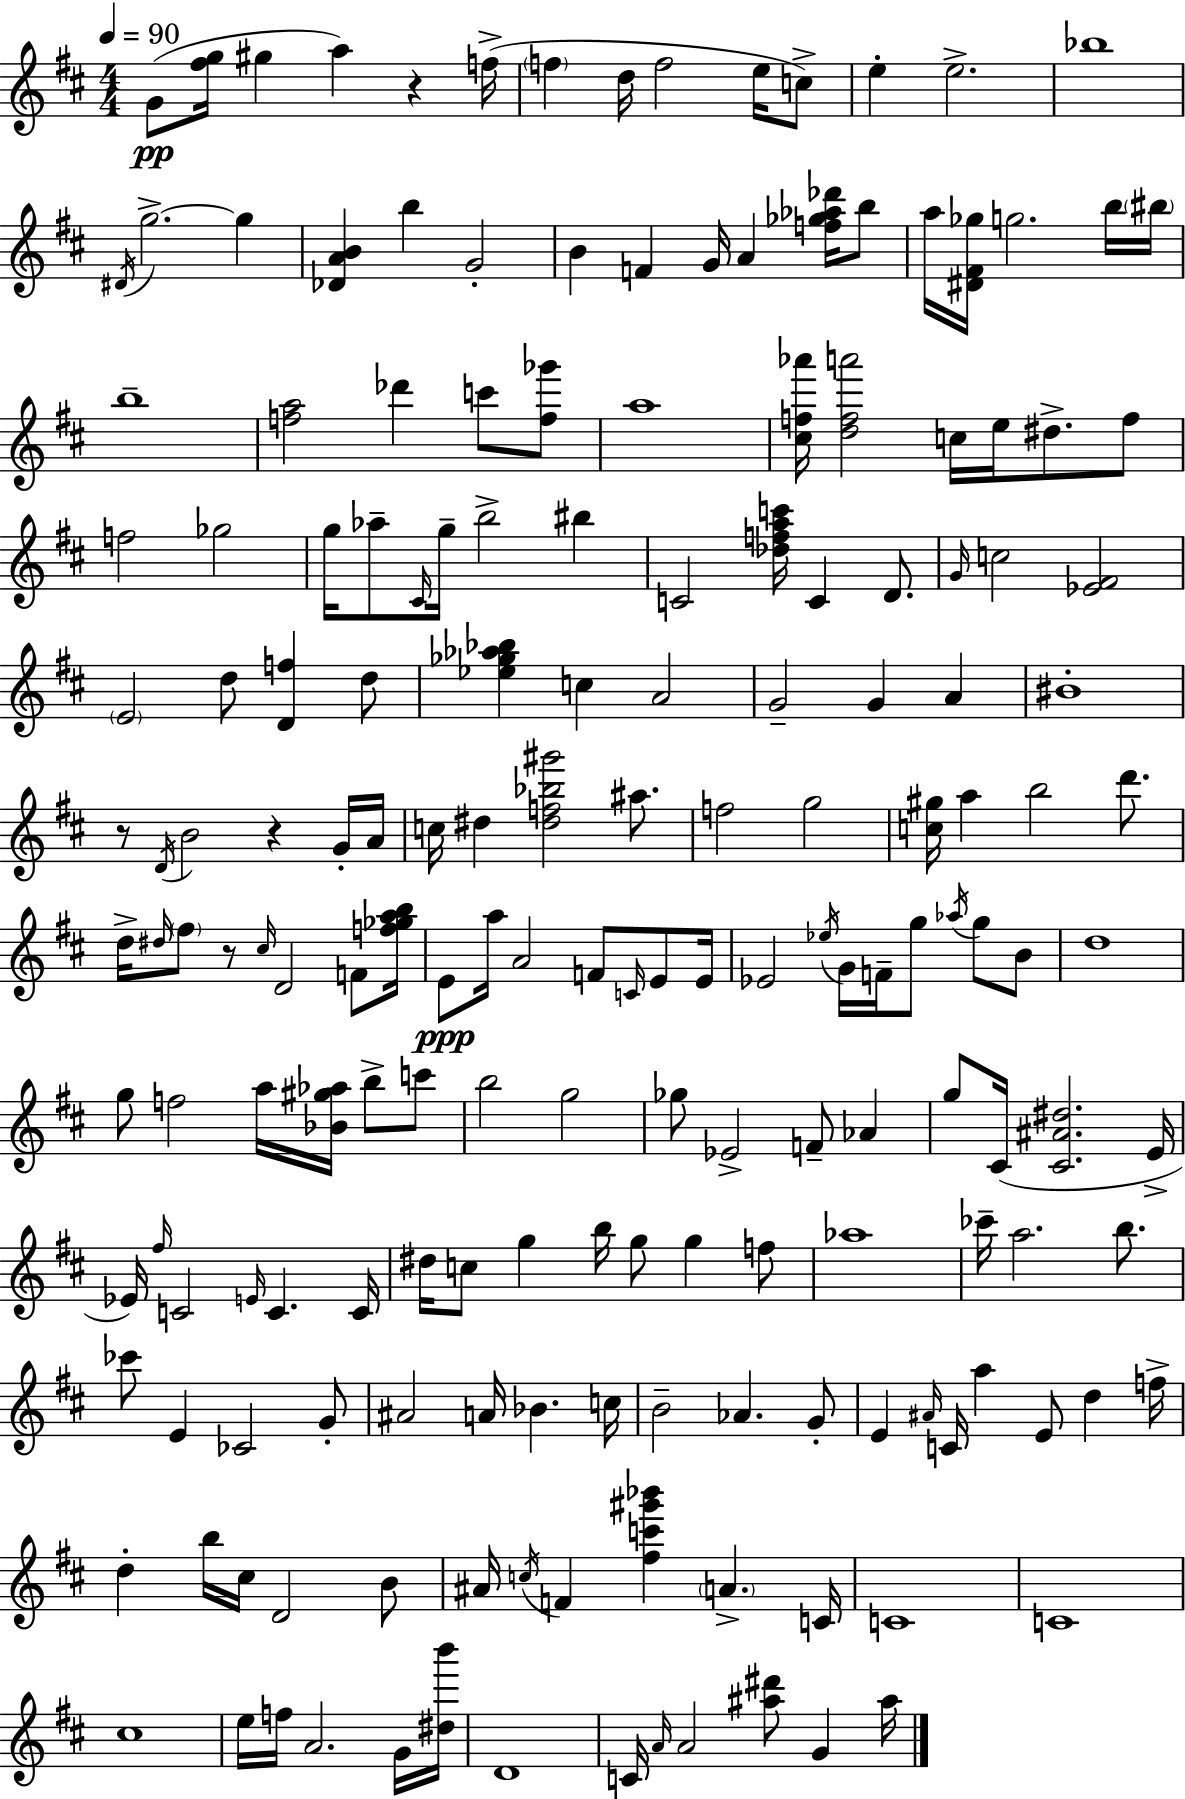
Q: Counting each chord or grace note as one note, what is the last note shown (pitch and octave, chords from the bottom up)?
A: A#5